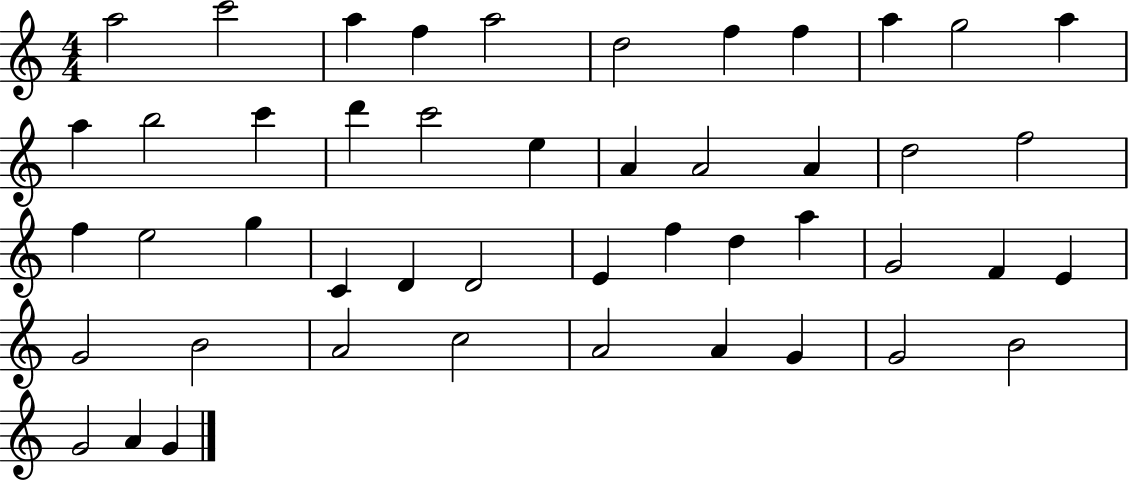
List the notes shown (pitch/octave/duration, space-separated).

A5/h C6/h A5/q F5/q A5/h D5/h F5/q F5/q A5/q G5/h A5/q A5/q B5/h C6/q D6/q C6/h E5/q A4/q A4/h A4/q D5/h F5/h F5/q E5/h G5/q C4/q D4/q D4/h E4/q F5/q D5/q A5/q G4/h F4/q E4/q G4/h B4/h A4/h C5/h A4/h A4/q G4/q G4/h B4/h G4/h A4/q G4/q